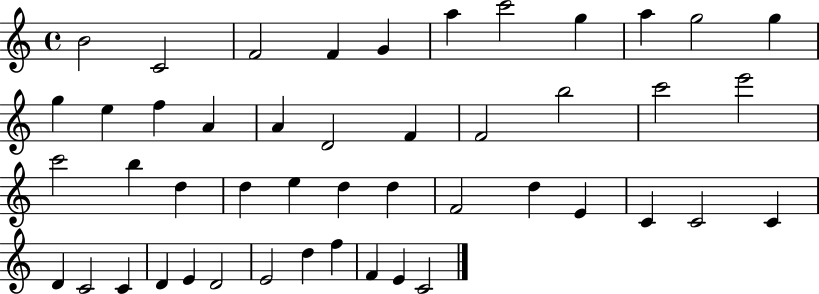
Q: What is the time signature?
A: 4/4